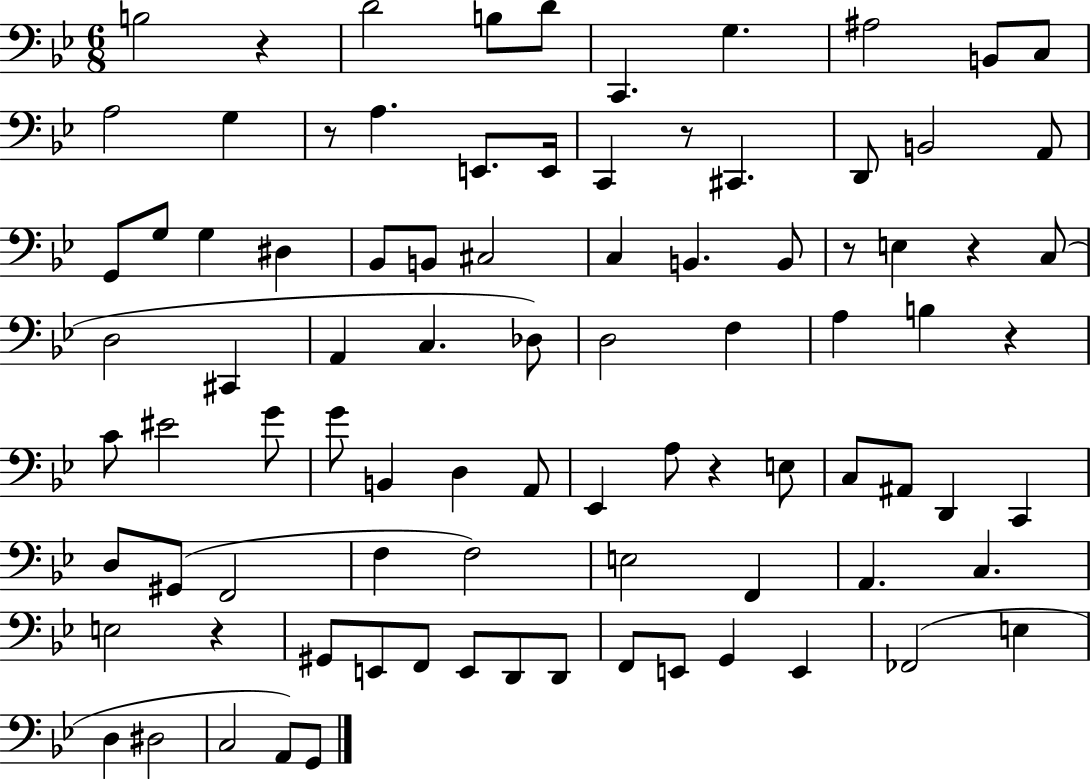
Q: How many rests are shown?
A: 8